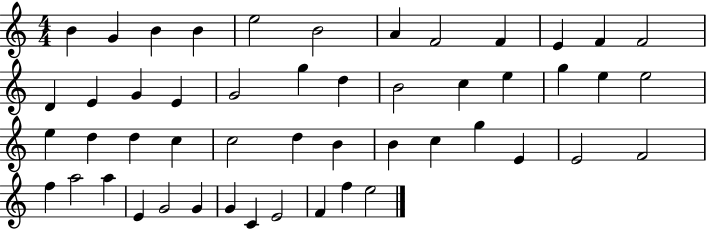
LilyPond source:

{
  \clef treble
  \numericTimeSignature
  \time 4/4
  \key c \major
  b'4 g'4 b'4 b'4 | e''2 b'2 | a'4 f'2 f'4 | e'4 f'4 f'2 | \break d'4 e'4 g'4 e'4 | g'2 g''4 d''4 | b'2 c''4 e''4 | g''4 e''4 e''2 | \break e''4 d''4 d''4 c''4 | c''2 d''4 b'4 | b'4 c''4 g''4 e'4 | e'2 f'2 | \break f''4 a''2 a''4 | e'4 g'2 g'4 | g'4 c'4 e'2 | f'4 f''4 e''2 | \break \bar "|."
}